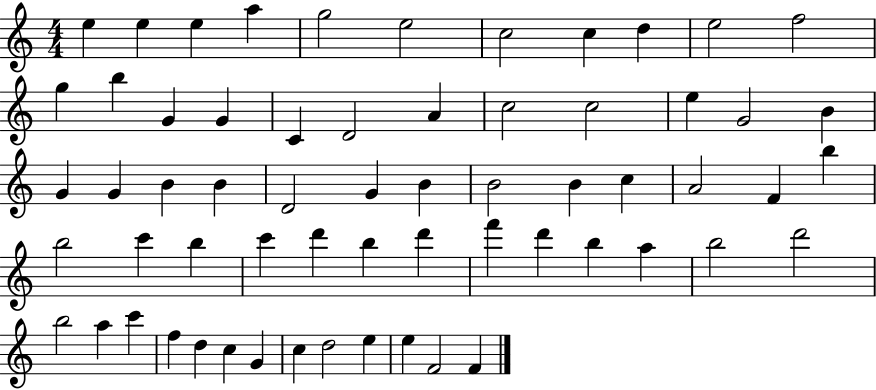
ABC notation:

X:1
T:
M:4/4
L:1/8
K:C
e2 e2 e2 a2 | g4 e4 | c4 c2 d2 | e4 f4 |
g2 b2 G2 G2 | C2 D4 A2 | c4 c4 | e2 G4 B2 |
G2 G2 B2 B2 | D4 G2 B2 | B4 B2 c2 | A4 F2 b2 |
b4 c'2 b2 | c'2 d'2 b2 d'2 | f'2 d'2 b2 a2 | b4 d'4 |
b4 a2 c'2 | f2 d2 c2 G2 | c2 d4 e2 | e2 F4 F2 |]